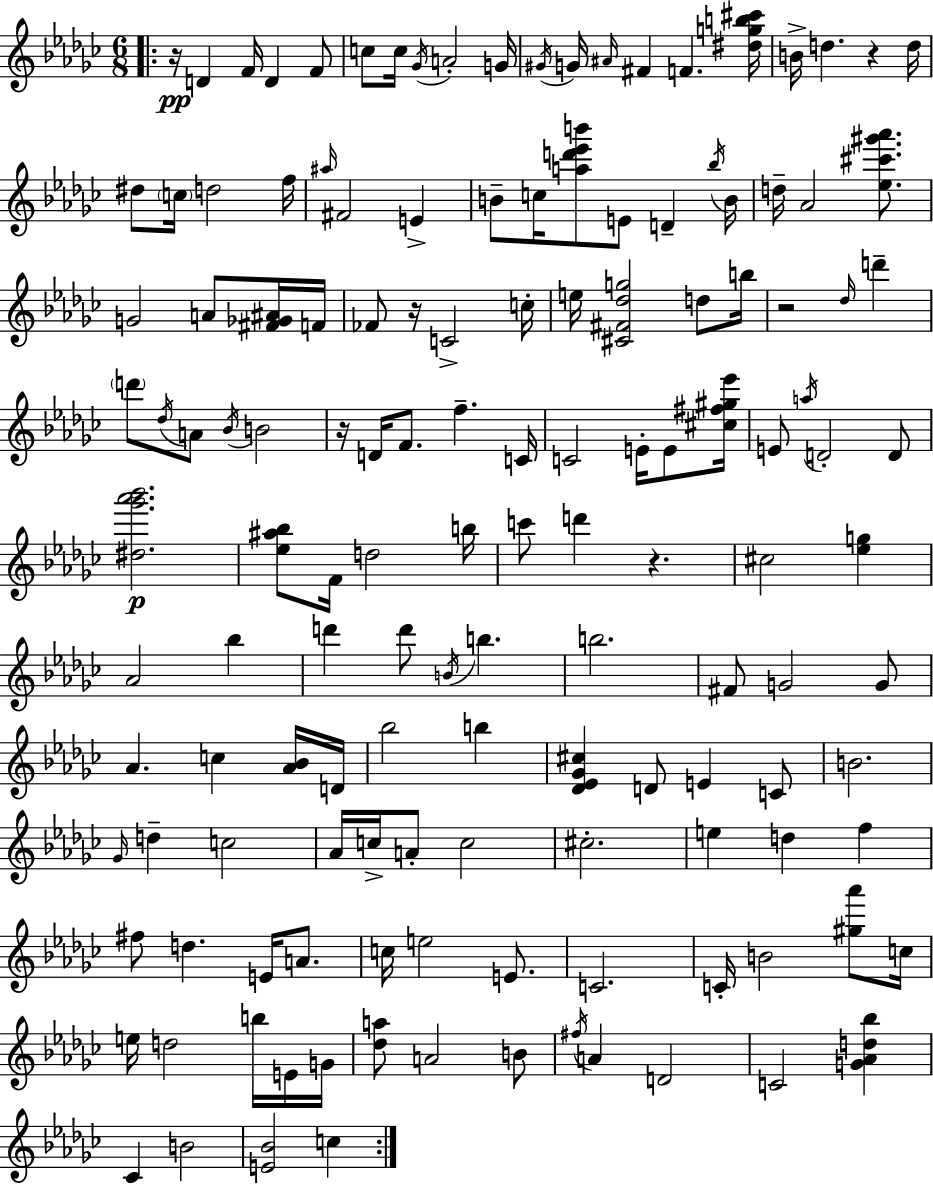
{
  \clef treble
  \numericTimeSignature
  \time 6/8
  \key ees \minor
  \repeat volta 2 { \bar ".|:" r16\pp d'4 f'16 d'4 f'8 | c''8 c''16 \acciaccatura { ges'16 } a'2-. g'16 | \acciaccatura { gis'16 } g'16 \grace { ais'16 } fis'4 f'4. <dis'' g'' b'' cis'''>16 | b'16-> d''4. r4 d''16 | \break dis''8 \parenthesize c''16 d''2 f''16 | \grace { ais''16 } fis'2 e'4-> | b'8-- c''16 <a'' d''' ees''' b'''>8 e'8 d'4-- \acciaccatura { bes''16 } b'16 | d''16-- aes'2 <ees'' cis''' gis''' aes'''>8. | \break g'2 a'8 <fis' ges' ais'>16 f'16 | fes'8 r16 c'2-> c''16-. | e''16 <cis' fis' des'' g''>2 d''8 b''16 | r2 \grace { des''16 } d'''4-- | \break \parenthesize d'''8 \acciaccatura { des''16 } a'8 \acciaccatura { bes'16 } b'2 | r16 d'16 f'8. f''4.-- c'16 | c'2 e'16-. e'8 <cis'' fis'' gis'' ees'''>16 | e'8 \acciaccatura { a''16 } d'2-. d'8 | \break <dis'' ges''' aes''' bes'''>2.\p | <ees'' ais'' bes''>8 f'16 d''2 b''16 | c'''8 d'''4 r4. | cis''2 <ees'' g''>4 | \break aes'2 bes''4 | d'''4 d'''8 \acciaccatura { b'16 } b''4. | b''2. | fis'8 g'2 g'8 | \break aes'4. c''4 <aes' bes'>16 d'16 | bes''2 b''4 | <des' ees' ges' cis''>4 d'8 e'4 c'8 | b'2. | \break \grace { ges'16 } d''4-- c''2 | aes'16 c''16-> a'8-. c''2 | cis''2.-. | e''4 d''4 f''4 | \break fis''8 d''4. e'16 a'8. | c''16 e''2 e'8. | c'2. | c'16-. b'2 <gis'' aes'''>8 c''16 | \break e''16 d''2 b''16 e'16 g'16 | <des'' a''>8 a'2 b'8 | \acciaccatura { fis''16 } a'4 d'2 | c'2 <g' aes' d'' bes''>4 | \break ces'4 b'2 | <e' bes'>2 c''4 | }
}